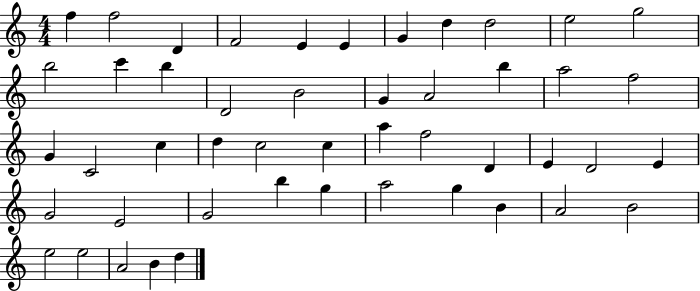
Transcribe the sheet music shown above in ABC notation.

X:1
T:
M:4/4
L:1/8
K:C
f2 f4 D2 | F4 E2 E2 | G2 d2 d4 | e4 g4 |
b4 c'2 b2 | D4 B4 | G2 A4 b2 | a4 f4 |
G2 C4 c2 | d2 c4 c2 | a2 f4 D2 | E2 D4 E2 |
G4 E4 | G4 b2 g2 | a4 g2 B2 | A4 B4 |
e4 e4 | A4 B2 d2 |]